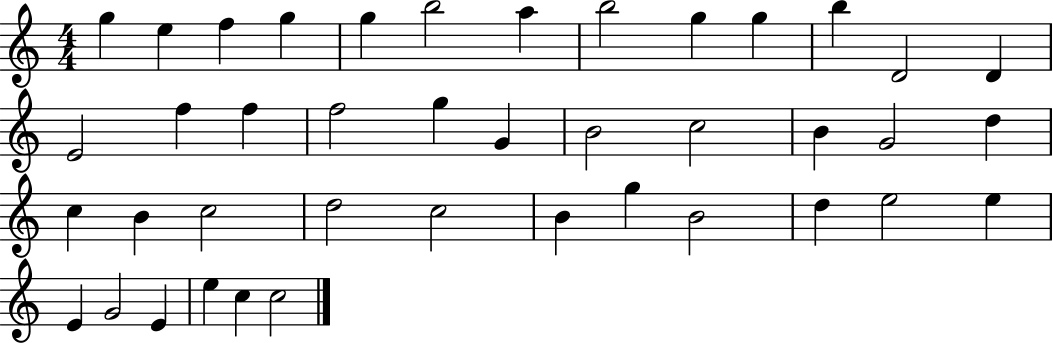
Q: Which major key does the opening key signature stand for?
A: C major